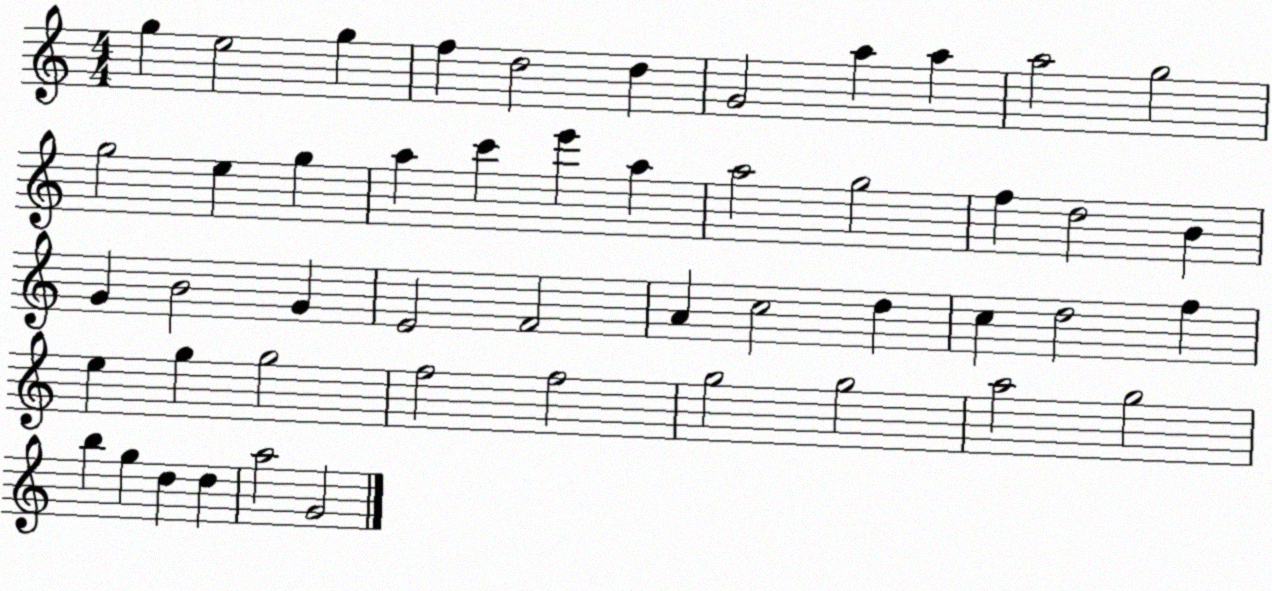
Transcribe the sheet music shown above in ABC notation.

X:1
T:
M:4/4
L:1/8
K:C
g2 e4 g2 | f2 d4 d2 | G4 a2 a2 | a4 g4 |
g4 e2 g2 | a2 c'2 e'2 a2 | a4 g4 | f2 d4 B2 |
G2 B4 G2 | E4 F4 | A2 c4 d2 | c2 d4 f2 |
e2 g2 g4 | f4 f4 | g4 g4 | a4 g4 |
b2 g2 d2 d2 | a4 G4 |]